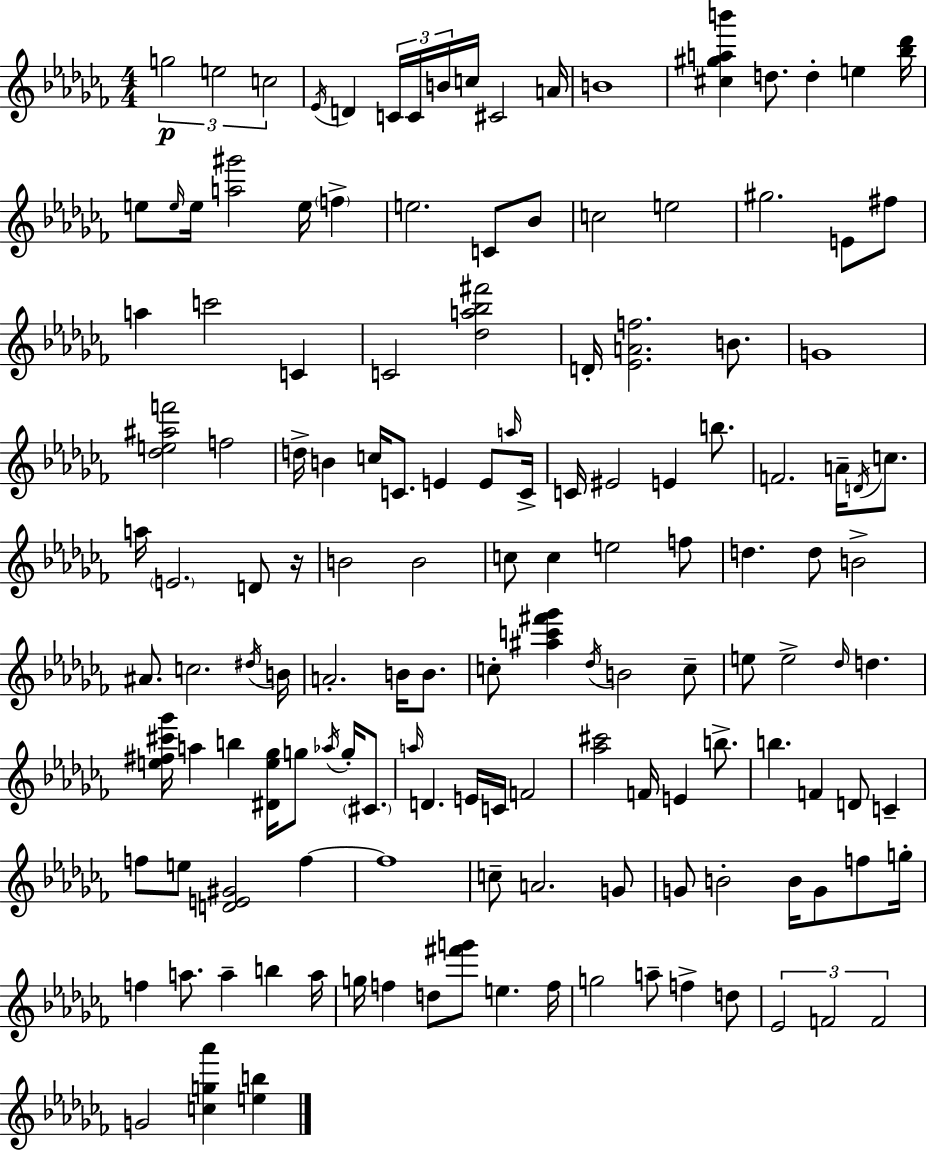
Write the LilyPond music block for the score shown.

{
  \clef treble
  \numericTimeSignature
  \time 4/4
  \key aes \minor
  \tuplet 3/2 { g''2\p e''2 c''2 } | \acciaccatura { ees'16 } d'4 \tuplet 3/2 { c'16 c'16 b'16 } c''16 cis'2 a'16 | b'1 | <cis'' gis'' a'' b'''>4 d''8. d''4-. e''4 <bes'' des'''>16 | \break e''8 \grace { e''16 } e''16 <a'' gis'''>2 e''16 \parenthesize f''4-> | e''2. c'8 bes'8 | c''2 e''2 | gis''2. e'8 fis''8 | \break a''4 c'''2 c'4 | c'2 <des'' a'' bes'' fis'''>2 | d'16-. <ees' a' f''>2. b'8. | g'1 | \break <des'' e'' ais'' f'''>2 f''2 | d''16-> b'4 c''16 c'8. e'4 e'8 \grace { a''16 } c'16-> | c'16 eis'2 e'4 b''8. | f'2. a'16-- \acciaccatura { d'16 } c''8. | \break a''16 \parenthesize e'2. d'8 r16 | b'2 b'2 | c''8 c''4 e''2 f''8 | d''4. d''8 b'2-> | \break ais'8. c''2. \acciaccatura { dis''16 } b'16 | a'2.-. b'16 b'8. | c''8-. <ais'' c''' fis''' ges'''>4 \acciaccatura { des''16 } b'2 c''8-- | e''8 e''2-> \grace { des''16 } d''4. | \break <e'' fis'' cis''' ges'''>16 a''4 b''4 <dis' e'' ges''>16 g''8 \acciaccatura { aes''16 } g''16-. \parenthesize cis'8. | \grace { a''16 } d'4. e'16 c'16 f'2 | <aes'' cis'''>2 f'16 e'4 b''8.-> | b''4. f'4 d'8 c'4-- | \break f''8 e''8 <d' e' gis'>2 f''4~ | f''1 | c''8-- a'2. g'8 | g'8 b'2-. b'16 g'8 f''8 g''16-. | \break f''4 a''8. a''4-- b''4 a''16 | g''16 f''4 d''8 <fis''' g'''>8 e''4. f''16 | g''2 a''8-- f''4-> d''8 | \tuplet 3/2 { ees'2 f'2 f'2 } | \break g'2 <c'' g'' aes'''>4 <e'' b''>4 | \bar "|."
}